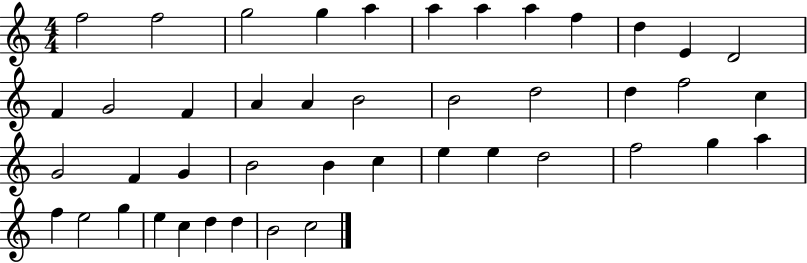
F5/h F5/h G5/h G5/q A5/q A5/q A5/q A5/q F5/q D5/q E4/q D4/h F4/q G4/h F4/q A4/q A4/q B4/h B4/h D5/h D5/q F5/h C5/q G4/h F4/q G4/q B4/h B4/q C5/q E5/q E5/q D5/h F5/h G5/q A5/q F5/q E5/h G5/q E5/q C5/q D5/q D5/q B4/h C5/h